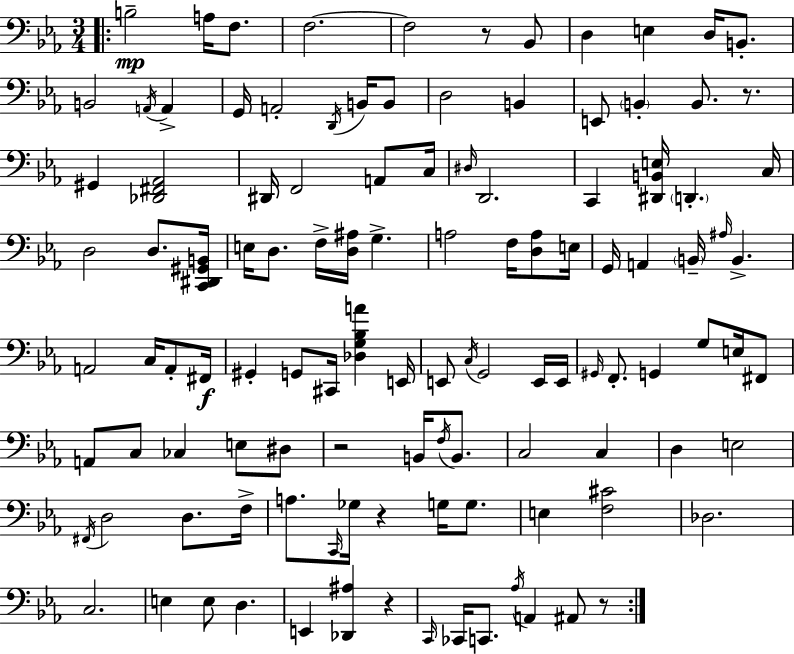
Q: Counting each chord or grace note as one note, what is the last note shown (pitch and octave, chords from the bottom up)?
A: A#2